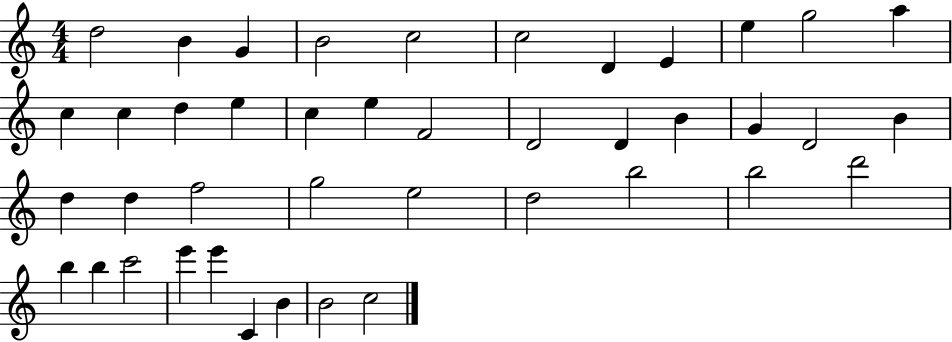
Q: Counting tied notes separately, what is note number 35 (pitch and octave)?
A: B5